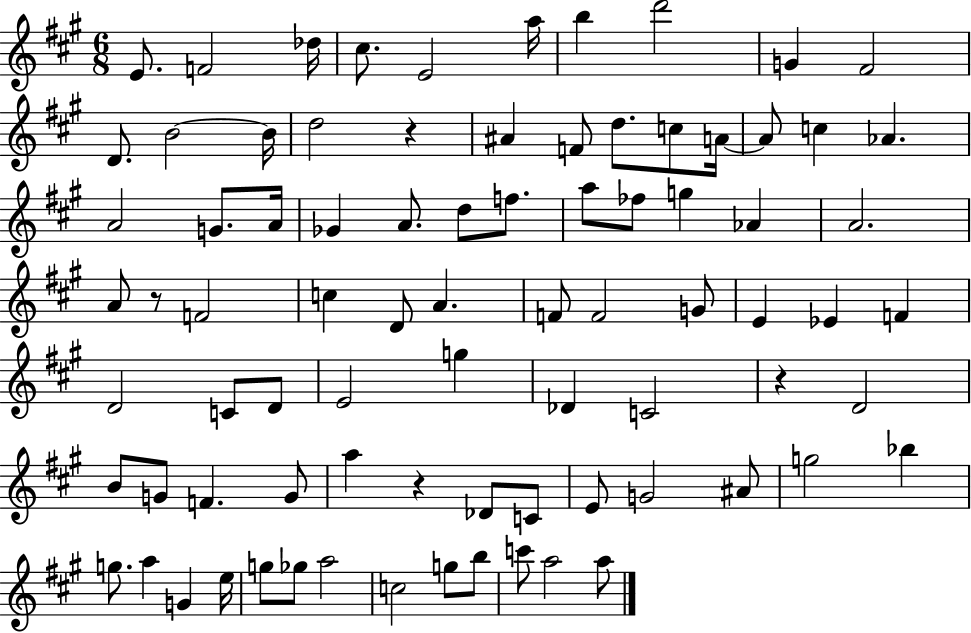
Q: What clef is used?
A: treble